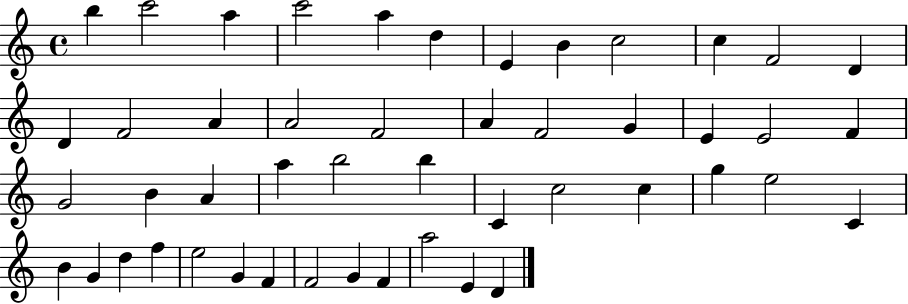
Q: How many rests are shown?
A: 0